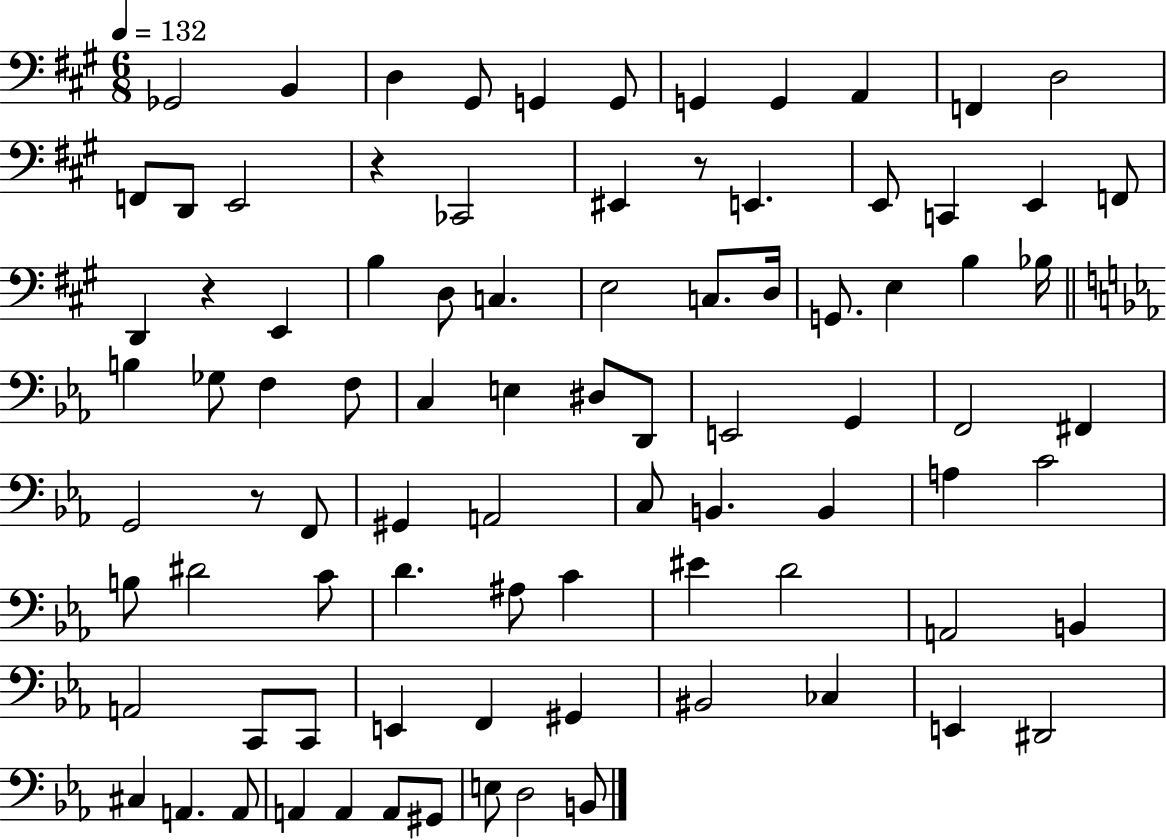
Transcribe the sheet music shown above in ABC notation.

X:1
T:
M:6/8
L:1/8
Q:1/4=132
K:A clef=bass
_G,,4 B,,2 | D,2 G,, =G,,2 =G,, | =G,,2 =G,,2 A,,2 | =F,,2 D,4 |
=F,, D,, E,,4 | z2 _C,,4 | ^E,,2 z =E,,3 | E,, =C,,2 E,,2 =F,, |
D,,2 z2 E,,2 | B,2 D, =C,3 | E,4 =C,3/2 D,/2 | =G,,3/2 E,2 B,2 _B,/2 ||
K:Cm clef=bass
=B,2 _G, F,2 F, | C,2 =E,2 ^D, =D,, | =E,,4 G,,2 | F,,4 ^F,,2 |
G,,4 z F,, | ^G,,2 =A,,4 | C, =B,,3 =B,,2 | =A,2 C4 |
=B, ^D4 C | D3 ^A, C2 | ^E2 D4 | =A,,4 =B,,2 |
=A,,4 C,, C,, | =E,,2 F,,2 ^G,,2 | ^B,,4 _C,2 | =E,,2 ^D,,4 |
^C,2 =A,,3 =A,, | =A,,2 =A,,2 =A,, ^G,, | =E, D,4 =B,, |]